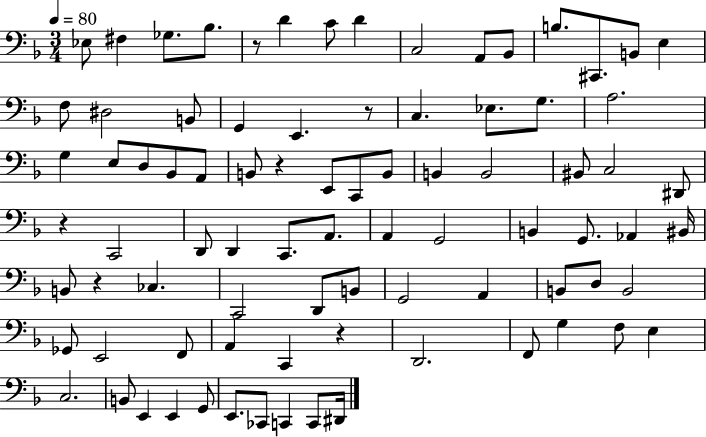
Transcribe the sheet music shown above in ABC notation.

X:1
T:
M:3/4
L:1/8
Q:1/4=80
K:F clef=bass
_E, ^F,2 _G,3/2 B,3/2 | z D2 C D2 | C,4 A,, B,, | =B,3/2 ^C,,3/2 =B,, E,2 |
F, ^D,4 =B,, | G,,2 E,,3 z | C,3 _E,3/2 G,3/2 | A,6 |
G,2 E, D, B,, A,, | =B,, z2 E,, C,, =B,, | =B,,2 =B,,4 | ^B,, C,4 ^D,, |
z2 C,,4 | D,, D,,2 C,,3/2 A,,3/2 | A,,2 G,,4 | =B,,2 G,,3/2 _A,,2 ^B,,/2 |
=B,, z2 _C,3 | C,,4 D,, =B,, | G,,4 A,,2 | =B,, D, =B,,4 |
_G,, E,,4 F,, | A,,2 C,,2 z2 | D,,6 | F,, G,2 F, E,2 |
C,6 | =B,, E,,2 E,,2 G,, | E,,3/2 _C,, =C,,2 =C,, ^D,,/2 |]